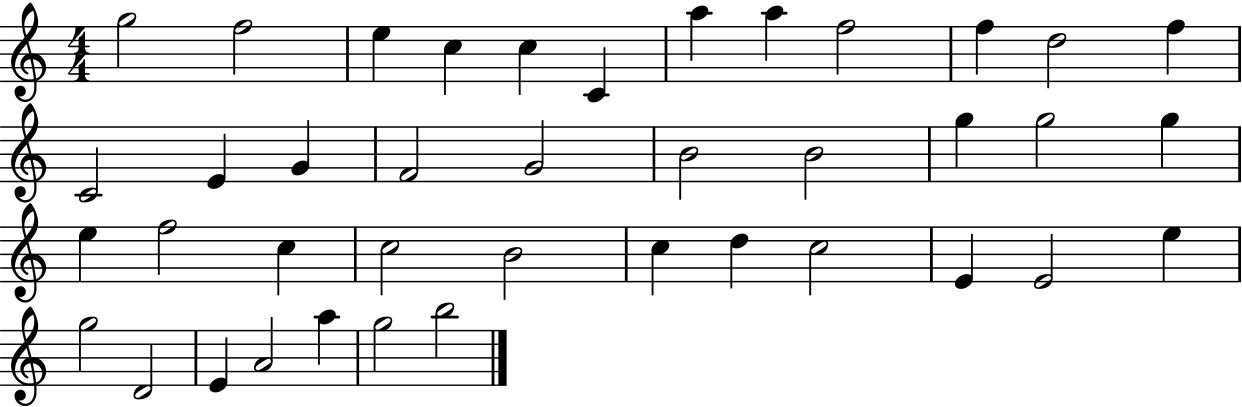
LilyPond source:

{
  \clef treble
  \numericTimeSignature
  \time 4/4
  \key c \major
  g''2 f''2 | e''4 c''4 c''4 c'4 | a''4 a''4 f''2 | f''4 d''2 f''4 | \break c'2 e'4 g'4 | f'2 g'2 | b'2 b'2 | g''4 g''2 g''4 | \break e''4 f''2 c''4 | c''2 b'2 | c''4 d''4 c''2 | e'4 e'2 e''4 | \break g''2 d'2 | e'4 a'2 a''4 | g''2 b''2 | \bar "|."
}